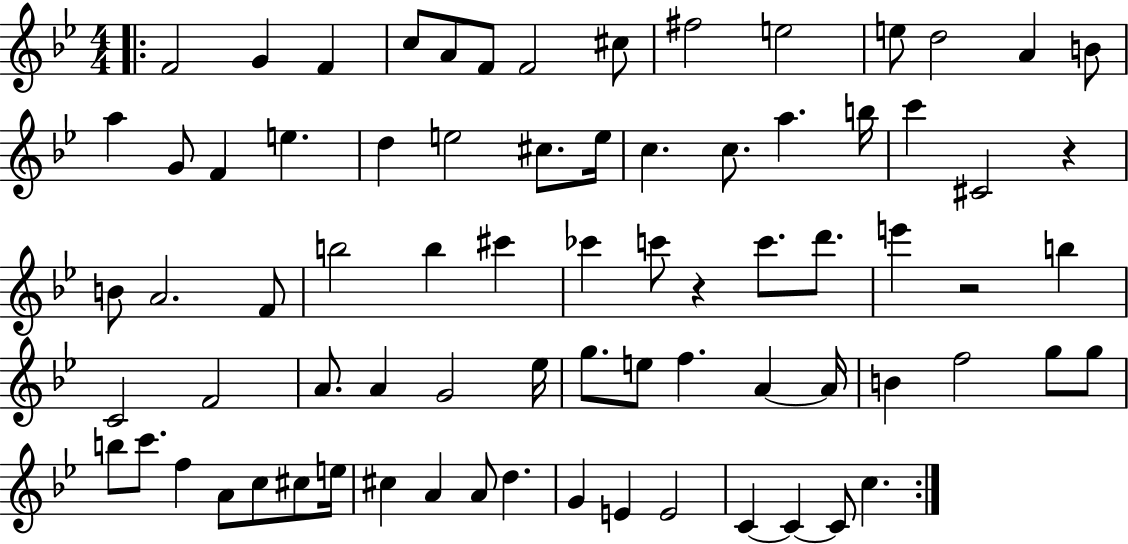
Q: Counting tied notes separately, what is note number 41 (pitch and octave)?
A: C4